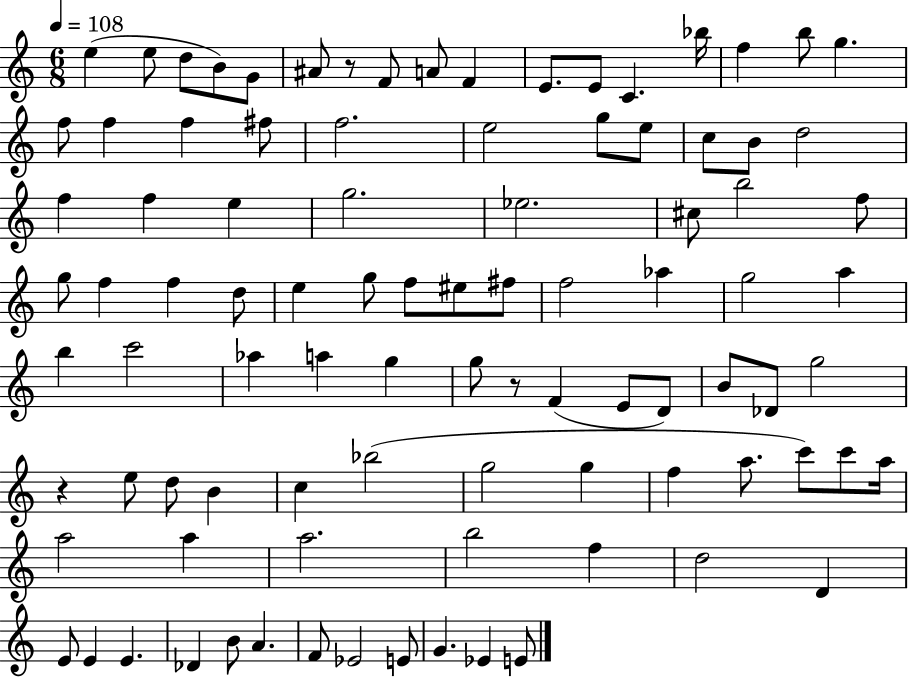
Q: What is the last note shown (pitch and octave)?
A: E4